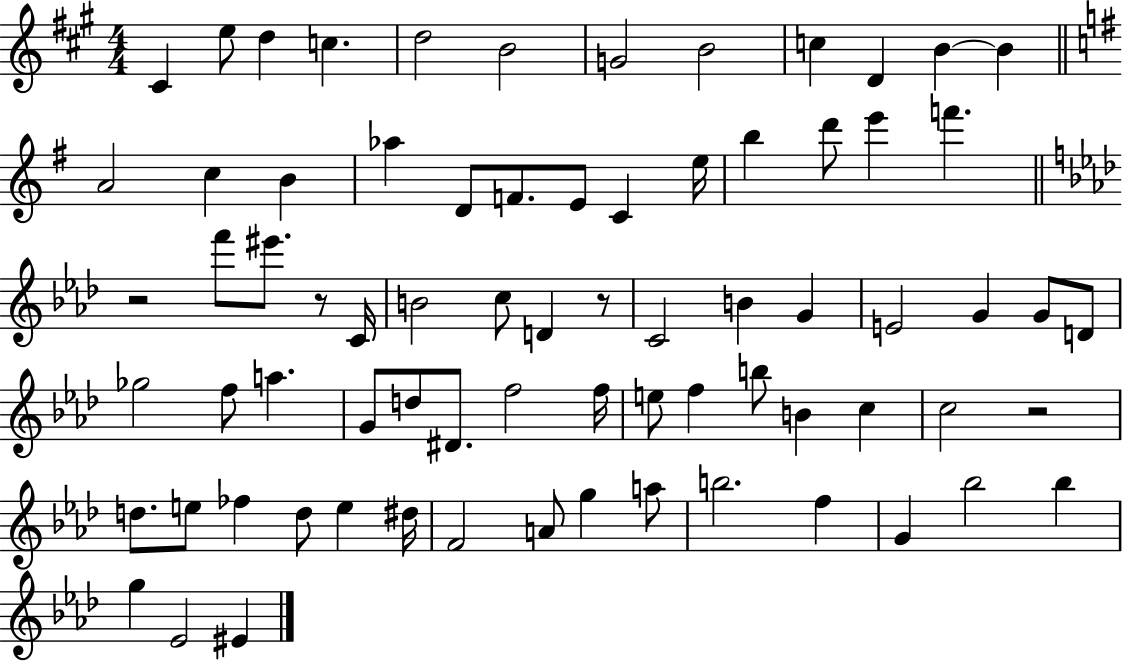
{
  \clef treble
  \numericTimeSignature
  \time 4/4
  \key a \major
  cis'4 e''8 d''4 c''4. | d''2 b'2 | g'2 b'2 | c''4 d'4 b'4~ b'4 | \break \bar "||" \break \key g \major a'2 c''4 b'4 | aes''4 d'8 f'8. e'8 c'4 e''16 | b''4 d'''8 e'''4 f'''4. | \bar "||" \break \key f \minor r2 f'''8 eis'''8. r8 c'16 | b'2 c''8 d'4 r8 | c'2 b'4 g'4 | e'2 g'4 g'8 d'8 | \break ges''2 f''8 a''4. | g'8 d''8 dis'8. f''2 f''16 | e''8 f''4 b''8 b'4 c''4 | c''2 r2 | \break d''8. e''8 fes''4 d''8 e''4 dis''16 | f'2 a'8 g''4 a''8 | b''2. f''4 | g'4 bes''2 bes''4 | \break g''4 ees'2 eis'4 | \bar "|."
}